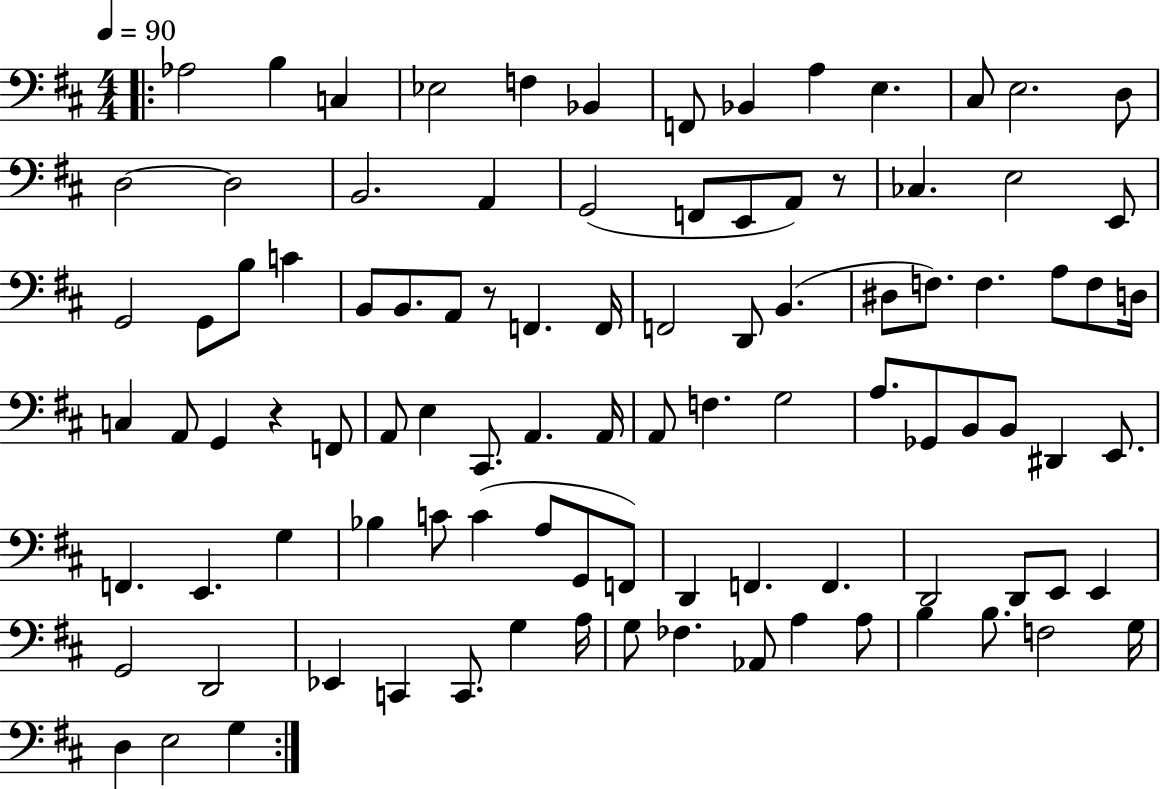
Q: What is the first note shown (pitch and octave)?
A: Ab3